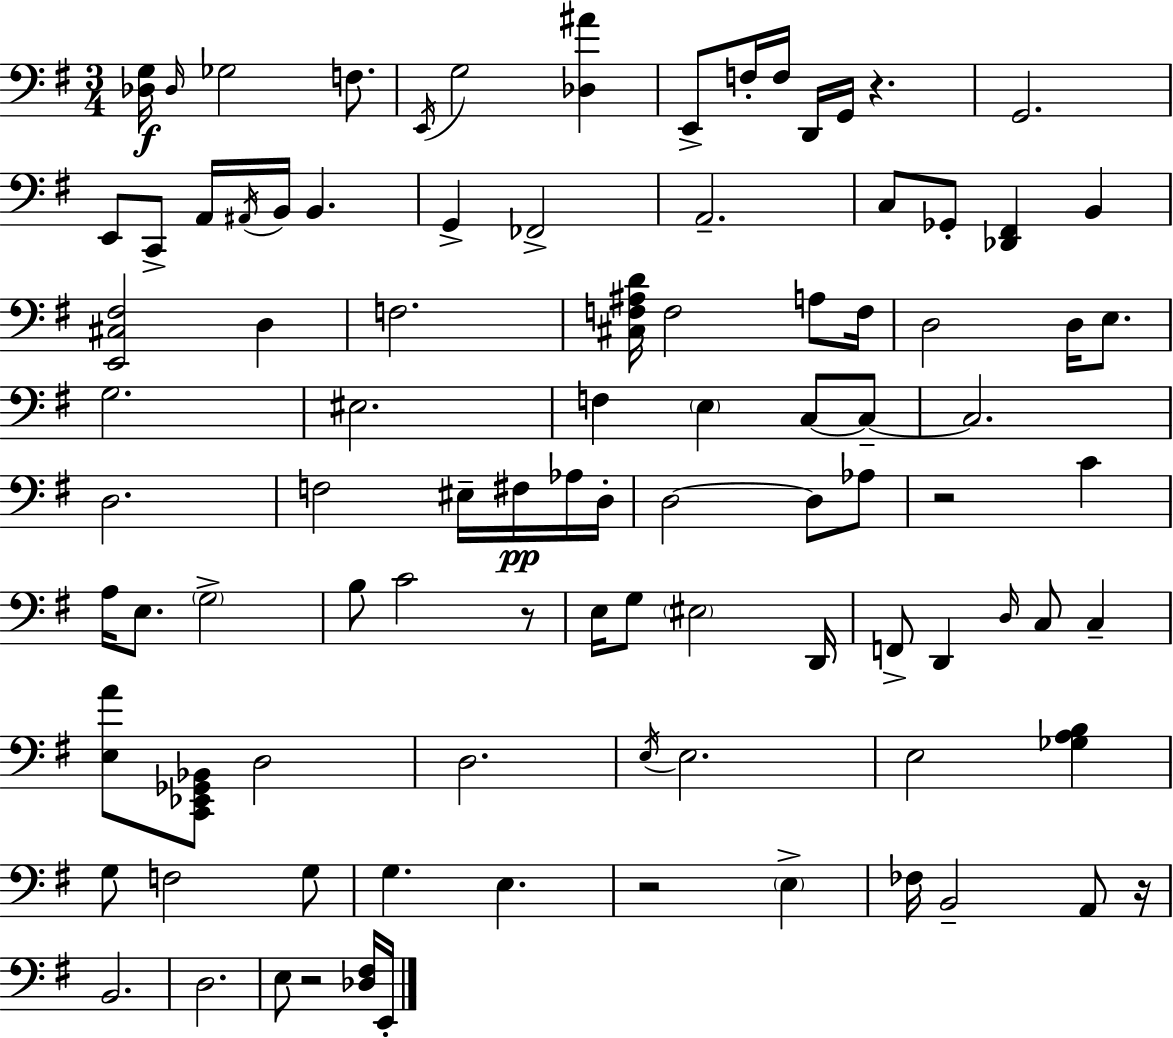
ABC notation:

X:1
T:
M:3/4
L:1/8
K:Em clef=bass
!f![_D,G,]/2 {_D,/2} _G,4 =F,3/2 | {/E,,/2} G,4 [_D,^A]2 | !accent!E,, .=F,/2 =F,/2 D,,/2 G,,/2 z3 | G,,6 |
E,, !accent!C,, A,,/2 {/^A,,/2} B,,/2 B,,3 | !accent!G,,2 !accent!_F,,4 | !tenuto!A,,6 | C, ._G,, [_D,,F,,]2 B,,2 |
[E,,^C,F,]4 D,2 | =F,6 | [^C,=F,^A,D]/2 =F,4 =A, =F,/2 | D,4 D,/2 E,3/2 |
G,6 | ^E,6 | =F,2 E,2 C,- !tenuto!C,- | C,6 |
D,6 | =F,4 !tenuto!^E,/2 !pp!^F,/2 _A,/2 .D,/2 | D,4- D, _A, | z4 C2 |
A,/2 E,3/2 !accent!G,4 | B, C4 z | E,/2 G, ^E,4 D,,/2 | !accent!=F,, D,,2 {D,/2} C, !tenuto!C,2 |
[E,A] [C,,_E,,_G,,_B,,] D,4 | D,6 | {/E,/2} E,6 | E,4 [_G,A,B,]2 |
G, =F,4 G, | G,3 E,3 | z4 !accent!E,2 | _F,/2 !tenuto!B,,4 A,, z/2 |
B,,6 | D,6 | E, z4 [_D,F,]/2 .E,,/2 |]